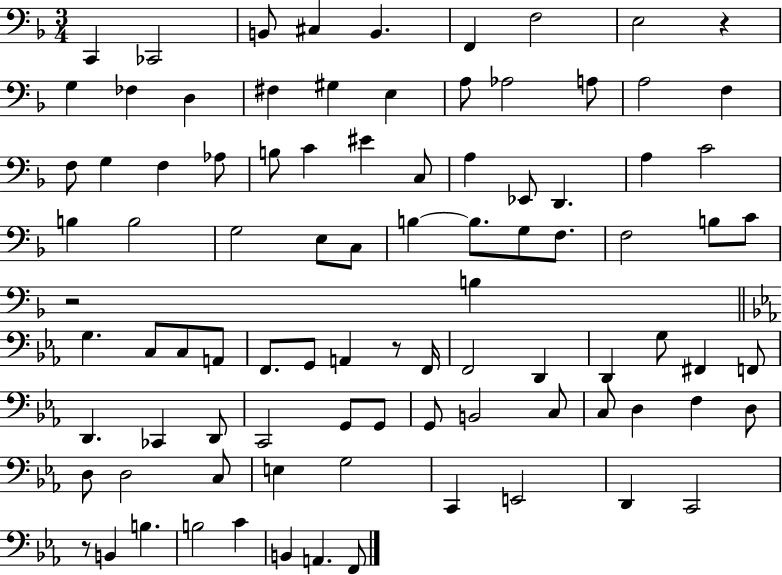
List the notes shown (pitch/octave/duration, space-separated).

C2/q Cb2/h B2/e C#3/q B2/q. F2/q F3/h E3/h R/q G3/q Fb3/q D3/q F#3/q G#3/q E3/q A3/e Ab3/h A3/e A3/h F3/q F3/e G3/q F3/q Ab3/e B3/e C4/q E#4/q C3/e A3/q Eb2/e D2/q. A3/q C4/h B3/q B3/h G3/h E3/e C3/e B3/q B3/e. G3/e F3/e. F3/h B3/e C4/e R/h B3/q G3/q. C3/e C3/e A2/e F2/e. G2/e A2/q R/e F2/s F2/h D2/q D2/q G3/e F#2/q F2/e D2/q. Cb2/q D2/e C2/h G2/e G2/e G2/e B2/h C3/e C3/e D3/q F3/q D3/e D3/e D3/h C3/e E3/q G3/h C2/q E2/h D2/q C2/h R/e B2/q B3/q. B3/h C4/q B2/q A2/q. F2/e